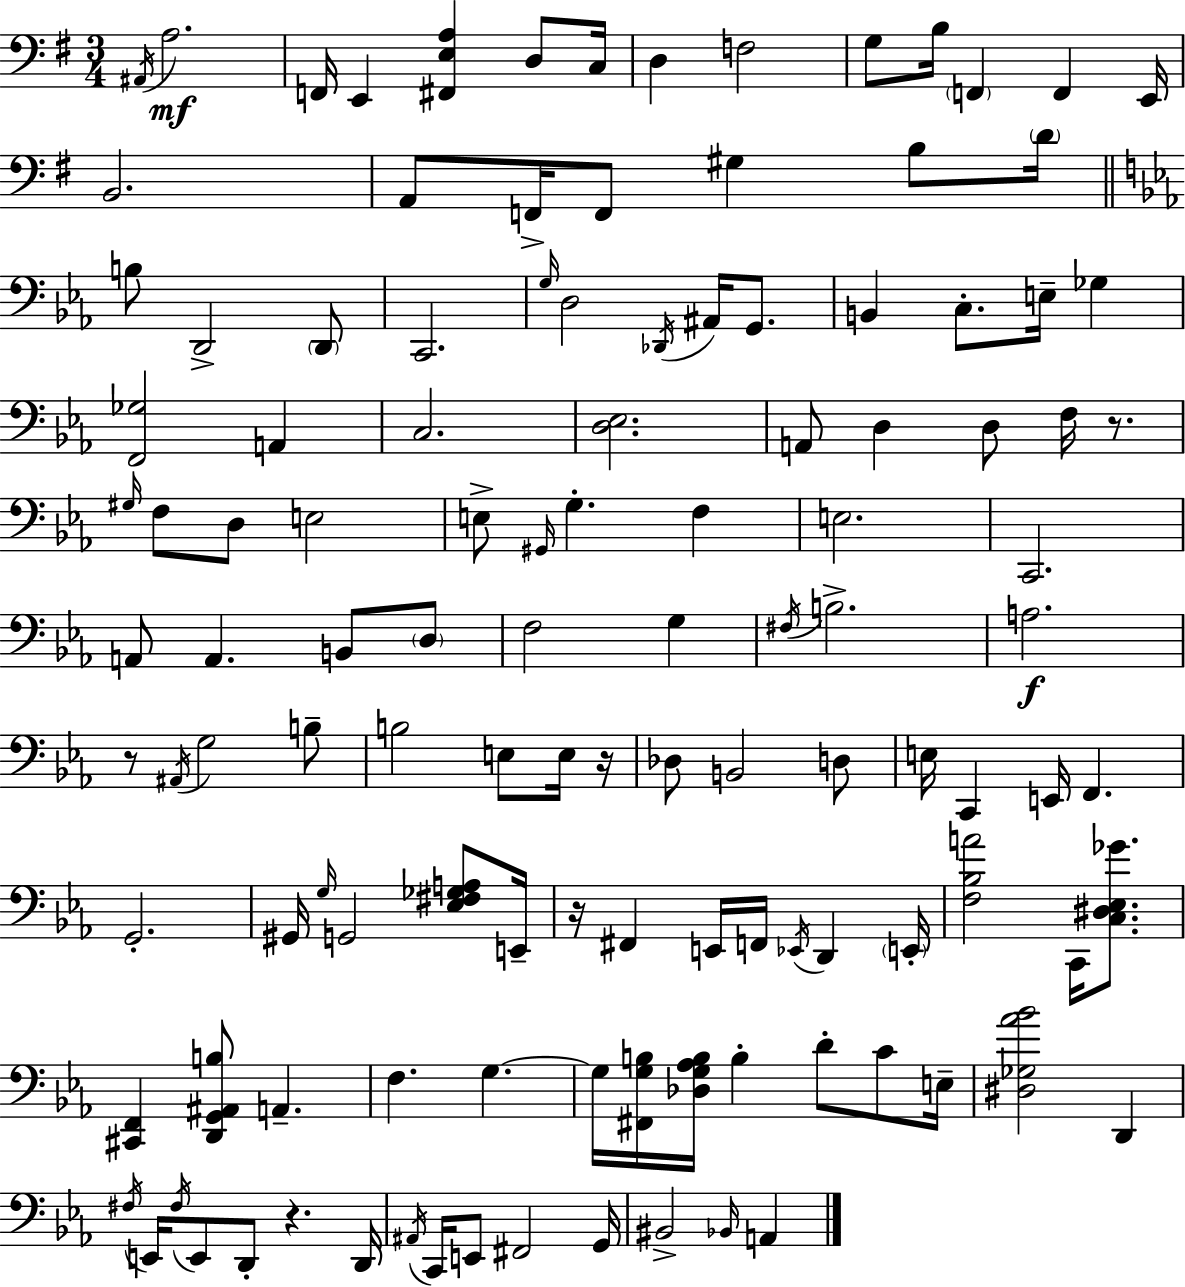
X:1
T:
M:3/4
L:1/8
K:G clef=bass
{/^A,,/2} !mf!=A,6 | =F,,/2 E,,2 [^F,,E,A,]2 D, C,/2 | D,2 =F,4 | G, B,/2 =F,,2 =F,,2 E,,/2 |
B,,6 | A,, !accent!=F,,/2 =F,, ^G,2 B, D/2 ||
K:Eb clef=bass
=B, !accent!D,,4 D,, | C,,6 | {G,/2} D,4 {/_D,,/2} ^A,,/2 G,,3/2 | =B,,2 .C,3/2 !tenuto!=E,/2 _G,2 |
[F,,_G,]4 =A,,2 | C,6 | [D,E,]6 | =A,, D,2 D, F,/2 z3/2 |
{^G,/2} F, D, =E,4 | !accent!=E, {^G,,/2} .=G,3 F,2 | =E,6 | C,,6 |
=A,, =A,,3 =B,, D, | F,4 G,2 | {/^F,/2} !accent!=B,6 | !f!=A,6 |
z {/^A,,/2} G,4 !tenuto!=B, | =B,4 =E, =E,/2 z/2 | _D, =B,,4 =D, | =E,/2 C,,2 =E,,/2 F,,3 |
.G,,6 | ^G,,/2 {=G,/2} =G,,4 [E,^F,_G,=A,] !tenuto!=E,,/2 | z/2 ^F,,2 =E,,/2 =F,,/2 {/_E,,/2} D,,2 .=E,,/2 | [F,B,=A]4 C,,/2 [C,^D,E,_G]3/2 |
[^C,,F,,]2 [D,,G,,^A,,=B,] !tenuto!=A,,3 | F,3 G,3- | G,/2 [^F,,G,=B,]/2 [_D,G,A,=B,]/2 .=B,2 .=D C !tenuto!=E,/2 | [^D,_G,AB]4 =D,,2 |
{/^F,/2} =E,,/2 {/^F,/2} =E,, .D,, z3 D,,/2 | {/^A,,/2} C,,/2 =E,, ^F,,4 G,,/2 | !accent!^B,,4 {_B,,/2} =A,,2 |]